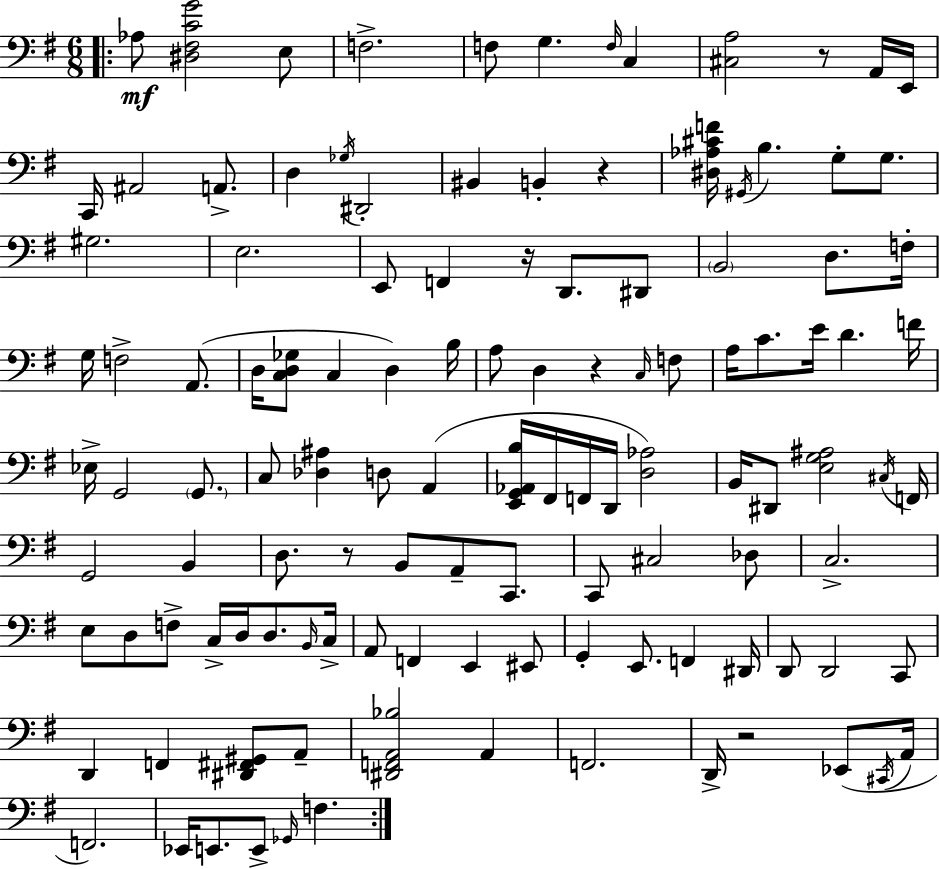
{
  \clef bass
  \numericTimeSignature
  \time 6/8
  \key e \minor
  \repeat volta 2 { \bar ".|:" aes8\mf <dis fis c' g'>2 e8 | f2.-> | f8 g4. \grace { f16 } c4 | <cis a>2 r8 a,16 e,16 | \break c,16 ais,2 a,8.-> | d4 \acciaccatura { ges16 } dis,2-. | bis,4 b,4-. r4 | <dis aes cis' f'>16 \acciaccatura { gis,16 } b4. g8-. g8. | \break gis2. | e2. | e,8 f,4 r16 d,8. dis,8 | \parenthesize b,2 d8. f16-. | \break g16 f2-> a,8.( | d16 <c d ges>8 c4 d4) b16 | a8 d4 r4 \grace { c16 } f8 | a16 c'8. e'16 d'4. f'16 | \break ees16-> g,2 \parenthesize g,8. | c8 <des ais>4 d8 a,4( | <e, g, aes, b>16 fis,16 f,16 d,16 <d aes>2) | b,16 dis,8 <e g ais>2 \acciaccatura { cis16 } f,16 | \break g,2 b,4 | d8. r8 b,8 a,8-- c,8. | c,8 cis2 des8 | c2.-> | \break e8 d8 f8-> c16-> d16 d8. \grace { b,16 } c16-> | a,8 f,4 e,4 eis,8 | g,4-. e,8. f,4 dis,16 | d,8 d,2 c,8 | \break d,4 f,4 <dis, fis, gis,>8 a,8-- | <dis, f, a, bes>2 a,4 | f,2. | d,16-> r2 ees,8( \acciaccatura { cis,16 } a,16 | \break f,2.) | ees,16 e,8. e,8-> \grace { ges,16 } f4. | }
}